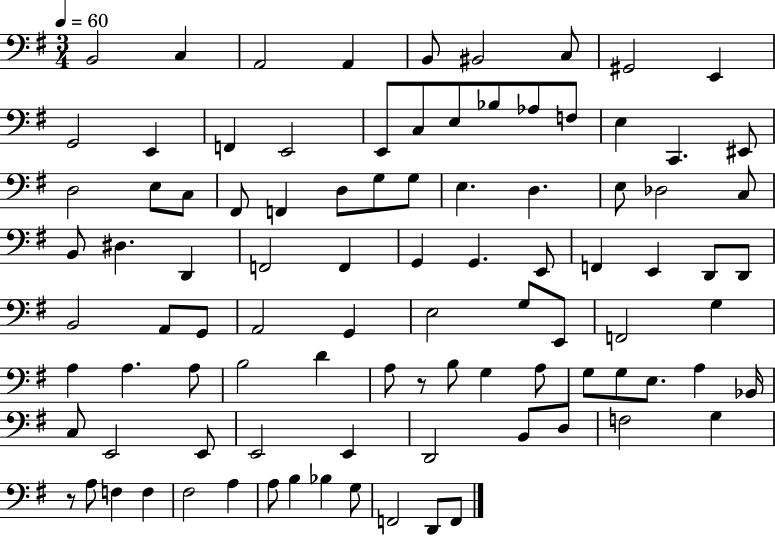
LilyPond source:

{
  \clef bass
  \numericTimeSignature
  \time 3/4
  \key g \major
  \tempo 4 = 60
  b,2 c4 | a,2 a,4 | b,8 bis,2 c8 | gis,2 e,4 | \break g,2 e,4 | f,4 e,2 | e,8 c8 e8 bes8 aes8 f8 | e4 c,4. eis,8 | \break d2 e8 c8 | fis,8 f,4 d8 g8 g8 | e4. d4. | e8 des2 c8 | \break b,8 dis4. d,4 | f,2 f,4 | g,4 g,4. e,8 | f,4 e,4 d,8 d,8 | \break b,2 a,8 g,8 | a,2 g,4 | e2 g8 e,8 | f,2 g4 | \break a4 a4. a8 | b2 d'4 | a8 r8 b8 g4 a8 | g8 g8 e8. a4 bes,16 | \break c8 e,2 e,8 | e,2 e,4 | d,2 b,8 d8 | f2 g4 | \break r8 a8 f4 f4 | fis2 a4 | a8 b4 bes4 g8 | f,2 d,8 f,8 | \break \bar "|."
}